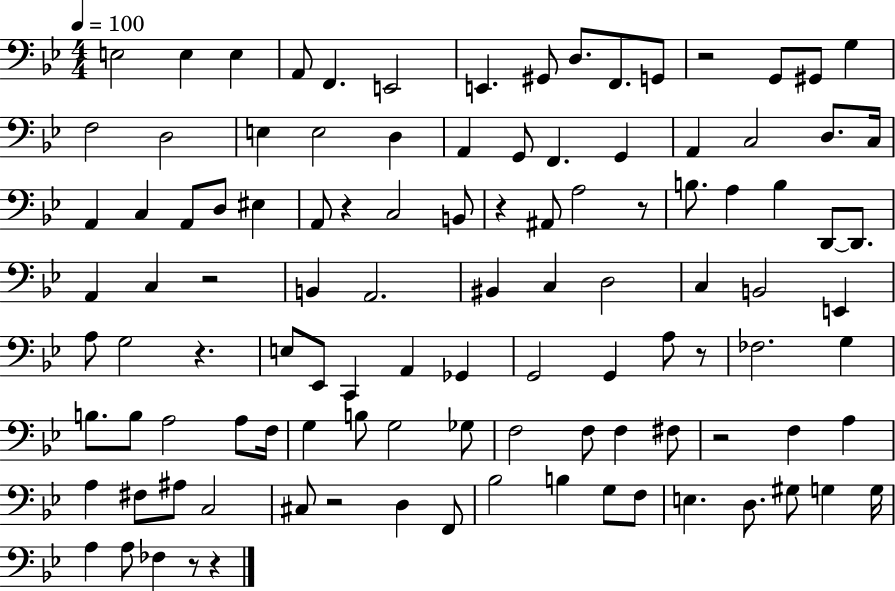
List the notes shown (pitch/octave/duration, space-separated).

E3/h E3/q E3/q A2/e F2/q. E2/h E2/q. G#2/e D3/e. F2/e. G2/e R/h G2/e G#2/e G3/q F3/h D3/h E3/q E3/h D3/q A2/q G2/e F2/q. G2/q A2/q C3/h D3/e. C3/s A2/q C3/q A2/e D3/e E#3/q A2/e R/q C3/h B2/e R/q A#2/e A3/h R/e B3/e. A3/q B3/q D2/e D2/e. A2/q C3/q R/h B2/q A2/h. B#2/q C3/q D3/h C3/q B2/h E2/q A3/e G3/h R/q. E3/e Eb2/e C2/q A2/q Gb2/q G2/h G2/q A3/e R/e Fb3/h. G3/q B3/e. B3/e A3/h A3/e F3/s G3/q B3/e G3/h Gb3/e F3/h F3/e F3/q F#3/e R/h F3/q A3/q A3/q F#3/e A#3/e C3/h C#3/e R/h D3/q F2/e Bb3/h B3/q G3/e F3/e E3/q. D3/e. G#3/e G3/q G3/s A3/q A3/e Fb3/q R/e R/q